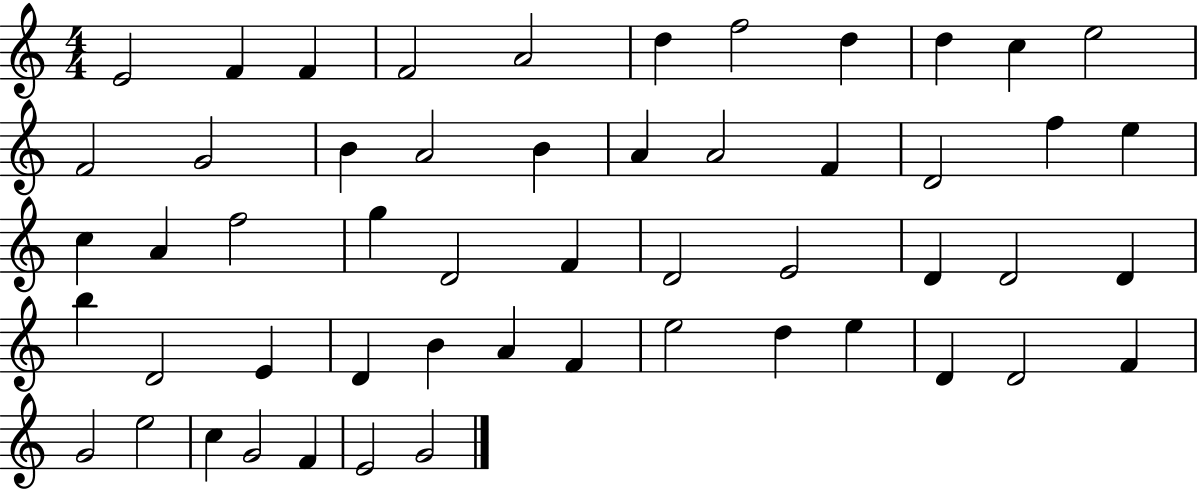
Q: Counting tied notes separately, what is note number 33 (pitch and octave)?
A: D4